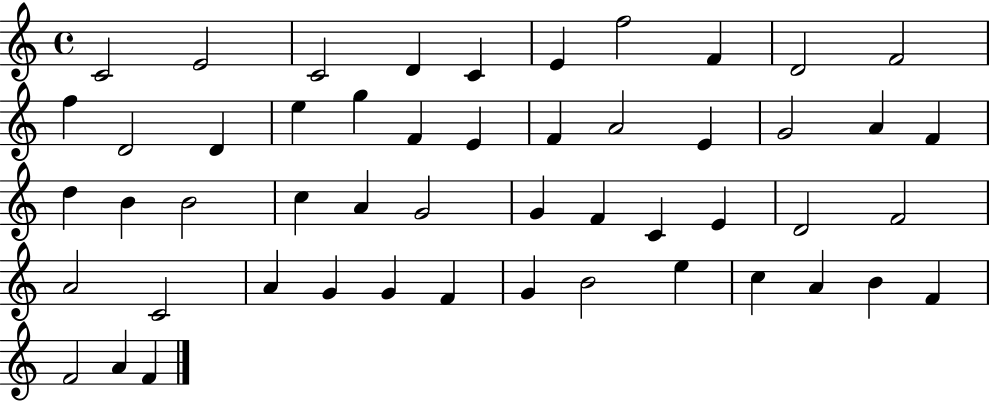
X:1
T:
M:C
L:1/8
K:C
C4 E4 | C4 D2 C2 | E2 f4 F2 | D4 F4 |
f2 D4 D2 | e2 g2 F2 E2 | F2 A4 E2 | G4 A2 F2 |
d2 B2 B4 | c2 A2 G4 | G2 F2 C2 E2 | D4 F4 |
A4 C4 | A2 G2 G2 F2 | G2 B4 e2 | c2 A2 B2 F2 |
F4 A2 F2 |]